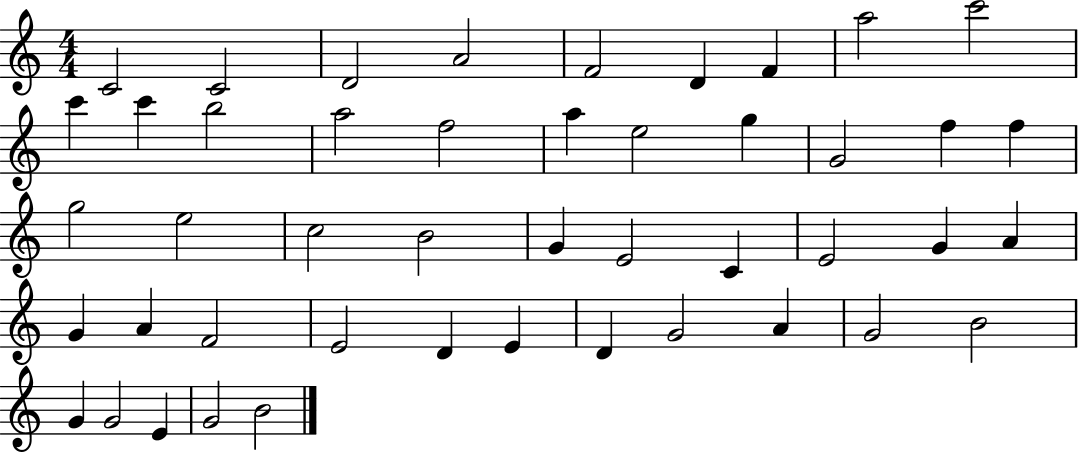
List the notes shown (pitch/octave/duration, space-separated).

C4/h C4/h D4/h A4/h F4/h D4/q F4/q A5/h C6/h C6/q C6/q B5/h A5/h F5/h A5/q E5/h G5/q G4/h F5/q F5/q G5/h E5/h C5/h B4/h G4/q E4/h C4/q E4/h G4/q A4/q G4/q A4/q F4/h E4/h D4/q E4/q D4/q G4/h A4/q G4/h B4/h G4/q G4/h E4/q G4/h B4/h